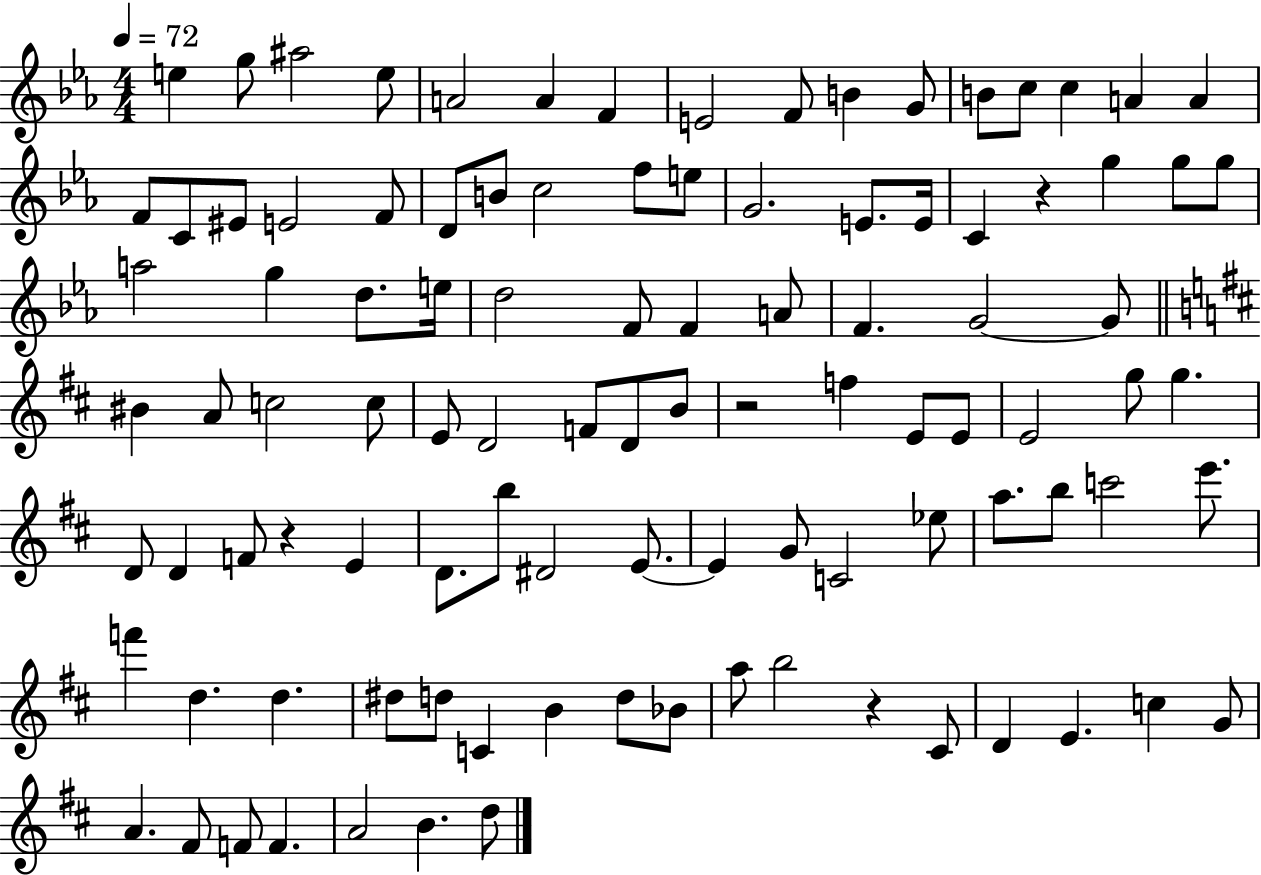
{
  \clef treble
  \numericTimeSignature
  \time 4/4
  \key ees \major
  \tempo 4 = 72
  e''4 g''8 ais''2 e''8 | a'2 a'4 f'4 | e'2 f'8 b'4 g'8 | b'8 c''8 c''4 a'4 a'4 | \break f'8 c'8 eis'8 e'2 f'8 | d'8 b'8 c''2 f''8 e''8 | g'2. e'8. e'16 | c'4 r4 g''4 g''8 g''8 | \break a''2 g''4 d''8. e''16 | d''2 f'8 f'4 a'8 | f'4. g'2~ g'8 | \bar "||" \break \key d \major bis'4 a'8 c''2 c''8 | e'8 d'2 f'8 d'8 b'8 | r2 f''4 e'8 e'8 | e'2 g''8 g''4. | \break d'8 d'4 f'8 r4 e'4 | d'8. b''8 dis'2 e'8.~ | e'4 g'8 c'2 ees''8 | a''8. b''8 c'''2 e'''8. | \break f'''4 d''4. d''4. | dis''8 d''8 c'4 b'4 d''8 bes'8 | a''8 b''2 r4 cis'8 | d'4 e'4. c''4 g'8 | \break a'4. fis'8 f'8 f'4. | a'2 b'4. d''8 | \bar "|."
}